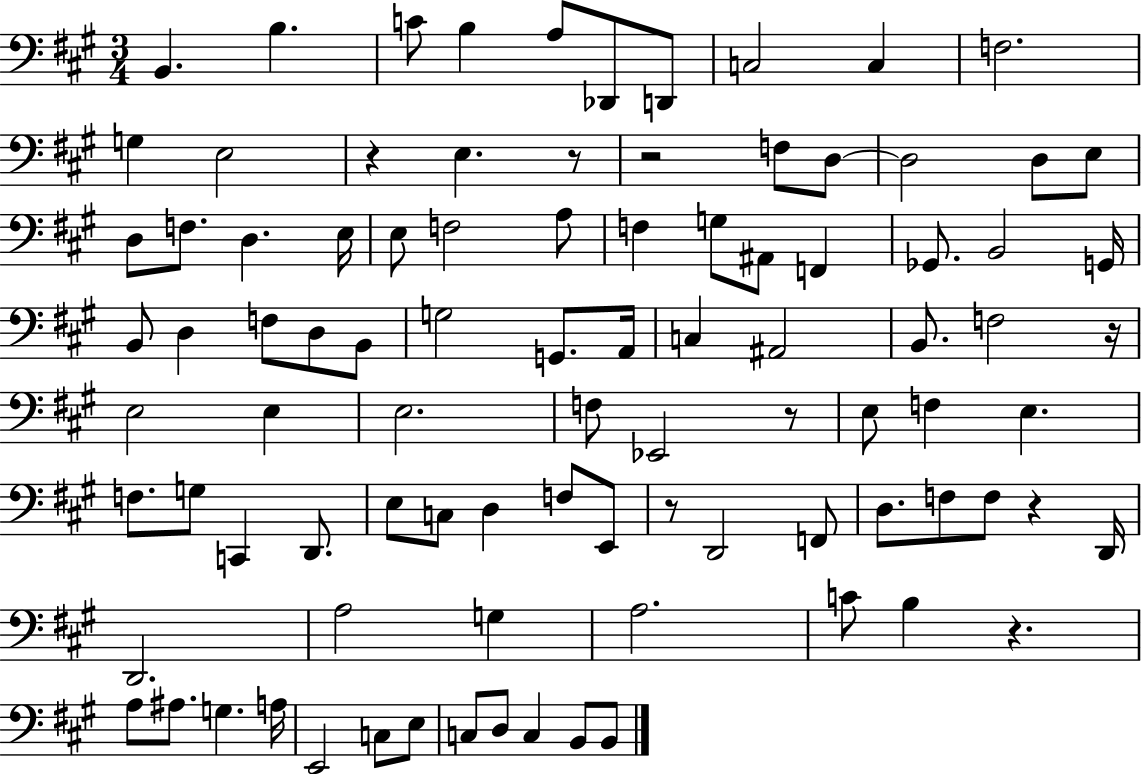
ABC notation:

X:1
T:
M:3/4
L:1/8
K:A clef=bass
B,,3 B,3 | =C B,2 A, _D,, =D,, | =C,4 =C,2 | =F,6 |
=G,2 E,4 | z2 E,3 z | z4 =F, D,- | D,4 D, E, |
D, =F,3/2 D,3 E,/2 | E, =F,4 A, | =F,2 =G, ^A,, =F,,2 | _G,,3/2 B,,4 =G,,/2 |
B,, D,2 =F, D, B,, | =G,4 =G,,3/2 A,,/2 | =C,2 ^A,,4 | B,,3/2 =F,4 z/2 |
E,4 E,2 | E,6 | =F, _E,,4 z | E, =F,2 E,3 |
=F,3/2 =G, =C,,2 D,,3/2 | E, =C, D,2 =F, E,, | z D,,4 =F,, | D,3/2 =F, =F, z2 D,,/2 |
D,,6 | A,4 =G,2 | A,6 | =C B,2 z3 |
A, ^A,3/2 =G,3 =A,/2 | E,,4 =C, E, | =C, D, =C,2 B,, B,, |]